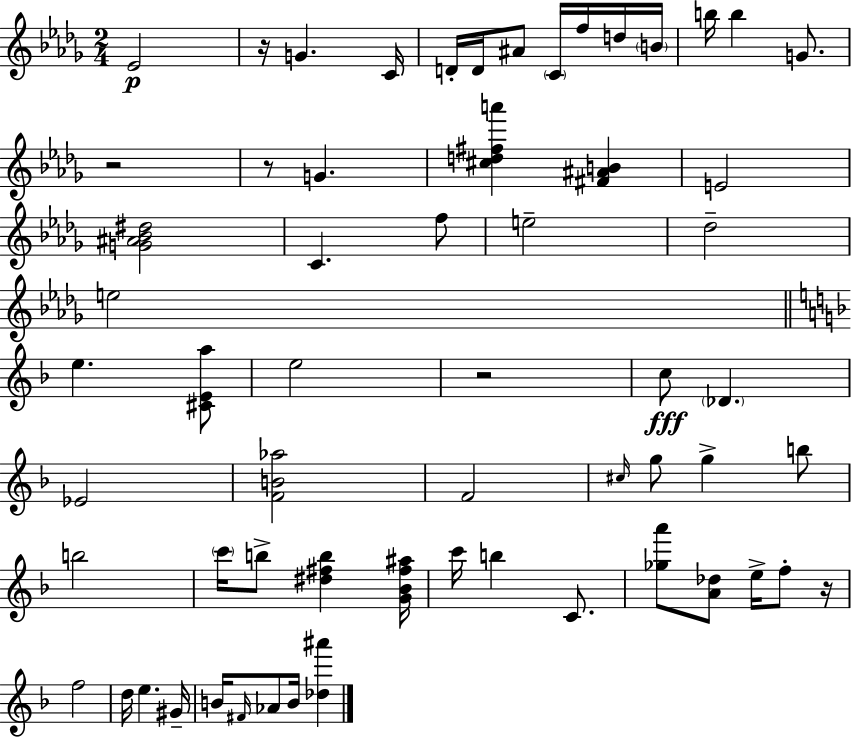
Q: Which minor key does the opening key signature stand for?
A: Bb minor